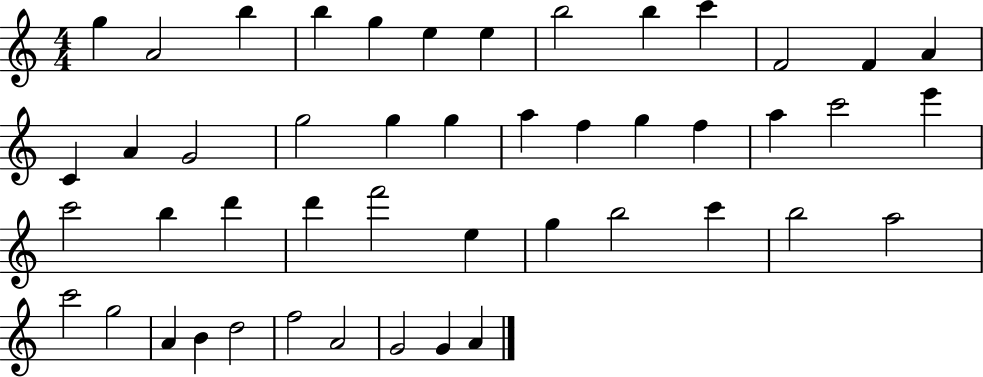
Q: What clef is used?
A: treble